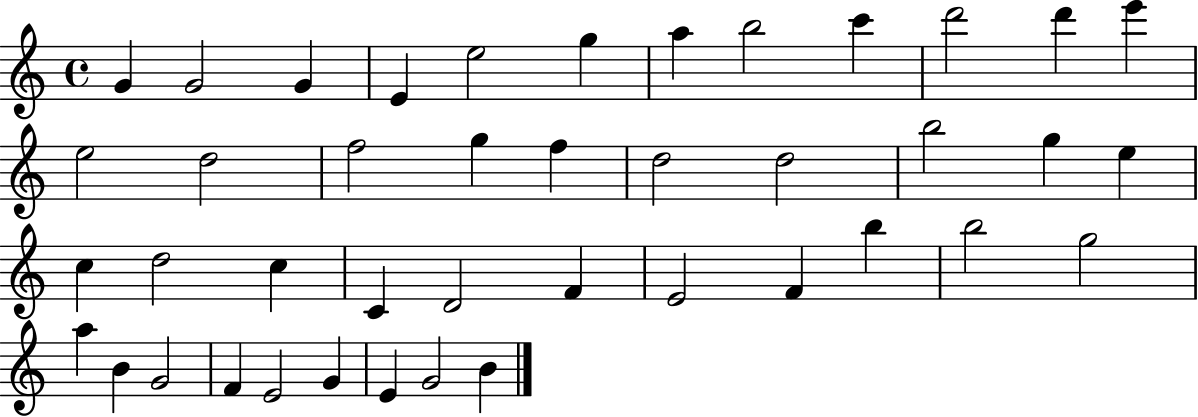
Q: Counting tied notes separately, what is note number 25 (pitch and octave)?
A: C5